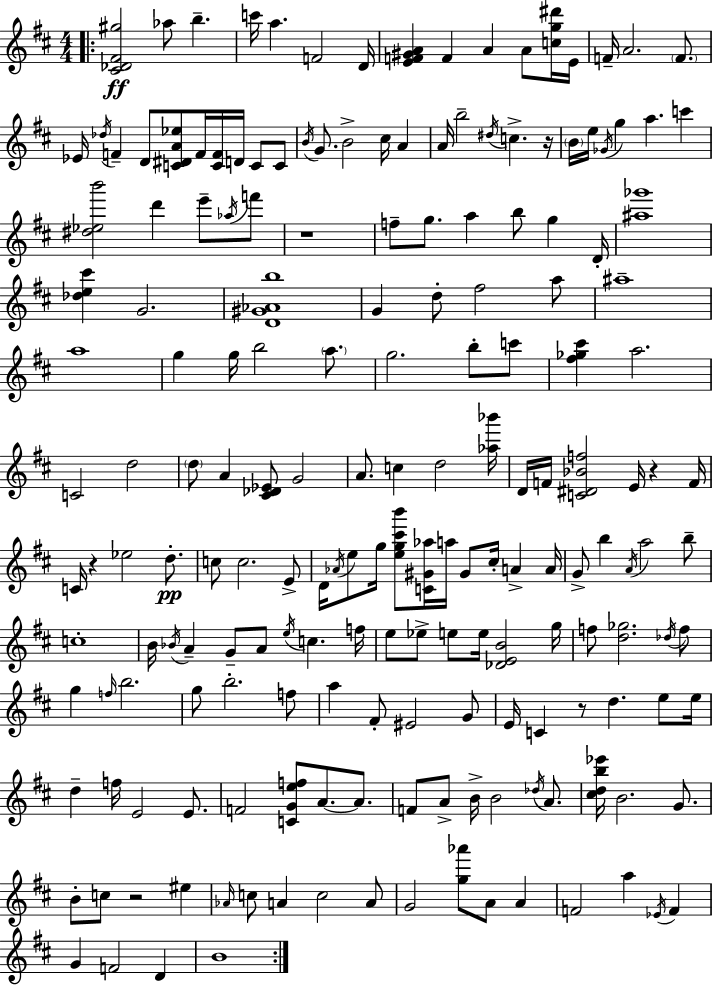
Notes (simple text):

[C#4,Db4,F#4,G#5]/h Ab5/e B5/q. C6/s A5/q. F4/h D4/s [E4,F4,G#4,A4]/q F4/q A4/q A4/e [C5,G5,D#6]/s E4/s F4/s A4/h. F4/e. Eb4/s {Db5/s} F4/q D4/e [C4,D#4,A4,Eb5]/e F4/s [C4,F4]/s D4/s C4/e C4/e {B4/s} G4/e. B4/h C#5/s A4/q A4/s B5/h {D#5/s} C5/q. R/s B4/s E5/s {Gb4/s} G5/q A5/q. C6/q [D#5,Eb5,B6]/h D6/q E6/e {Ab5/s} F6/e R/w F5/e G5/e. A5/q B5/e G5/q D4/s [A#5,Gb6]/w [Db5,E5,C#6]/q G4/h. [D4,G#4,Ab4,B5]/w G4/q D5/e F#5/h A5/e A#5/w A5/w G5/q G5/s B5/h A5/e. G5/h. B5/e C6/e [F#5,Gb5,C#6]/q A5/h. C4/h D5/h D5/e A4/q [C#4,Db4,Eb4]/e G4/h A4/e. C5/q D5/h [Ab5,Bb6]/s D4/s F4/s [C4,D#4,Bb4,F5]/h E4/s R/q F4/s C4/s R/q Eb5/h D5/e. C5/e C5/h. E4/e D4/s {Ab4/s} E5/e G5/s [E5,G5,C#6,B6]/e [C4,G#4,Ab5]/s A5/s G#4/e C#5/s A4/q A4/s G4/e B5/q {A4/s} A5/h B5/e C5/w B4/s {Bb4/s} A4/q G4/e A4/e {E5/s} C5/q. F5/s E5/e Eb5/e E5/e E5/s [Db4,E4,B4]/h G5/s F5/e [D5,Gb5]/h. {Db5/s} F5/e G5/q {F5/s} B5/h. G5/e B5/h. F5/e A5/q F#4/e E#4/h G4/e E4/s C4/q R/e D5/q. E5/e E5/s D5/q F5/s E4/h E4/e. F4/h [C4,G4,E5,F5]/e A4/e. A4/e. F4/e A4/e B4/s B4/h {Db5/s} A4/e. [C#5,D5,B5,Eb6]/s B4/h. G4/e. B4/e C5/e R/h E#5/q {Ab4/s} C5/e A4/q C5/h A4/e G4/h [G5,Ab6]/e A4/e A4/q F4/h A5/q {Eb4/s} F4/q G4/q F4/h D4/q B4/w